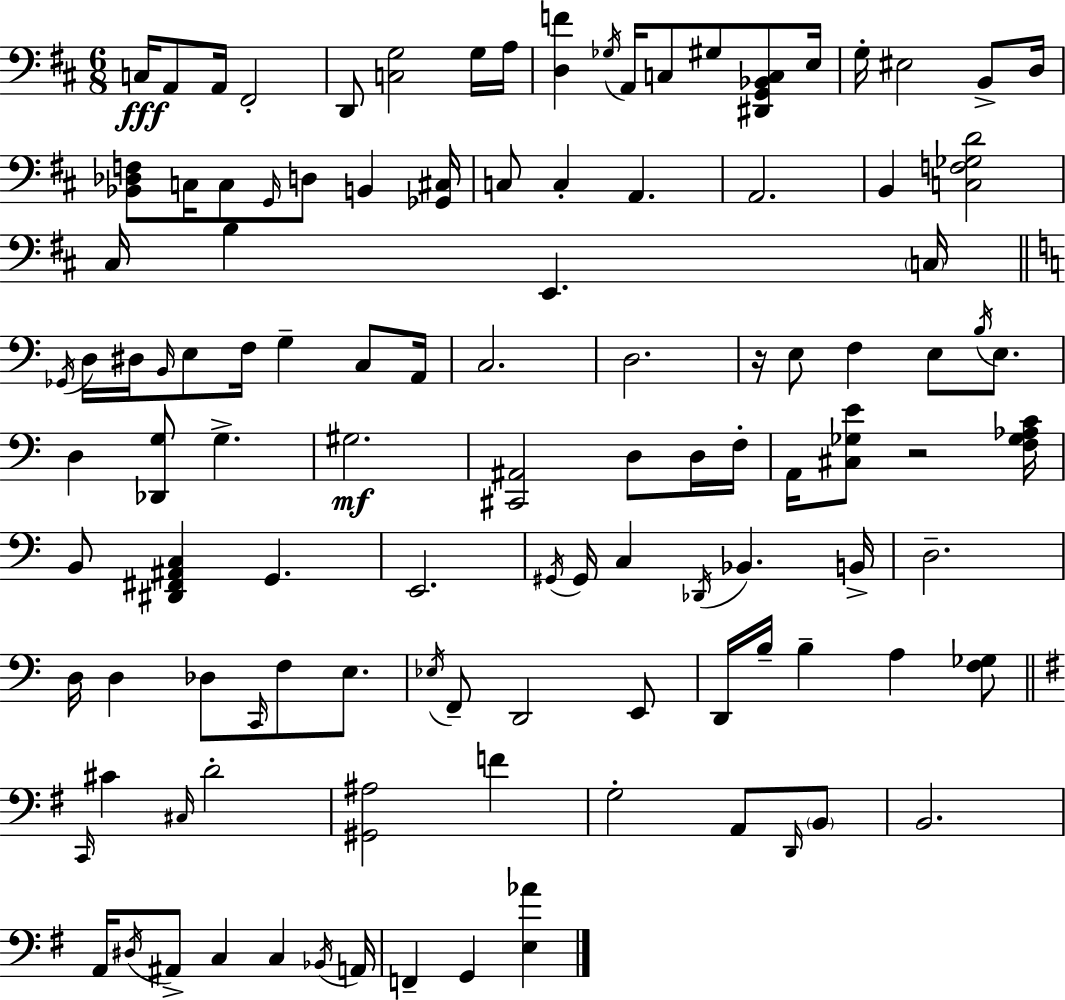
{
  \clef bass
  \numericTimeSignature
  \time 6/8
  \key d \major
  c16\fff a,8 a,16 fis,2-. | d,8 <c g>2 g16 a16 | <d f'>4 \acciaccatura { ges16 } a,16 c8 gis8 <dis, g, bes, c>8 e16 | g16-. eis2 b,8-> d16 | \break <bes, des f>8 c16 c8 \grace { g,16 } d8 b,4 <ges, cis>16 | c8 c4-. a,4. | a,2. | b,4 <c f ges d'>2 | \break cis16 b4 e,4. \parenthesize c16 | \bar "||" \break \key a \minor \acciaccatura { ges,16 } d16 dis16 \grace { b,16 } e8 f16 g4-- c8 a,16 | c2. | d2. | r16 e8 f4 e8 \acciaccatura { b16 } e8. | \break d4 <des, g>8 g4.-> | gis2.\mf | <cis, ais,>2 d8 d16 f16-. | a,16 <cis ges e'>8 r2 <f ges aes c'>16 | \break b,8 <dis, fis, ais, c>4 g,4. | e,2. | \acciaccatura { gis,16 } gis,16 c4 \acciaccatura { des,16 } bes,4. b,16-> | d2.-- | \break d16 d4 des8 \grace { c,16 } f8 e8. | \acciaccatura { ees16 } f,8-- d,2 e,8 | d,16 b16-- b4-- a4 <f ges>8 | \bar "||" \break \key g \major \grace { c,16 } cis'4 \grace { cis16 } d'2-. | <gis, ais>2 f'4 | g2-. a,8 \grace { d,16 } \parenthesize b,8 | b,2. | \break a,16 \acciaccatura { dis16 } ais,8-> c4 c4 \acciaccatura { bes,16 } a,16 | f,4-- g,4 <e aes'>4 | \bar "|."
}